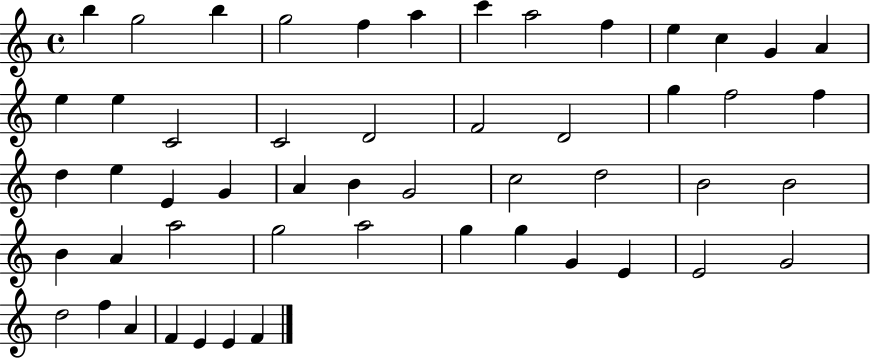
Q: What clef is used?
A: treble